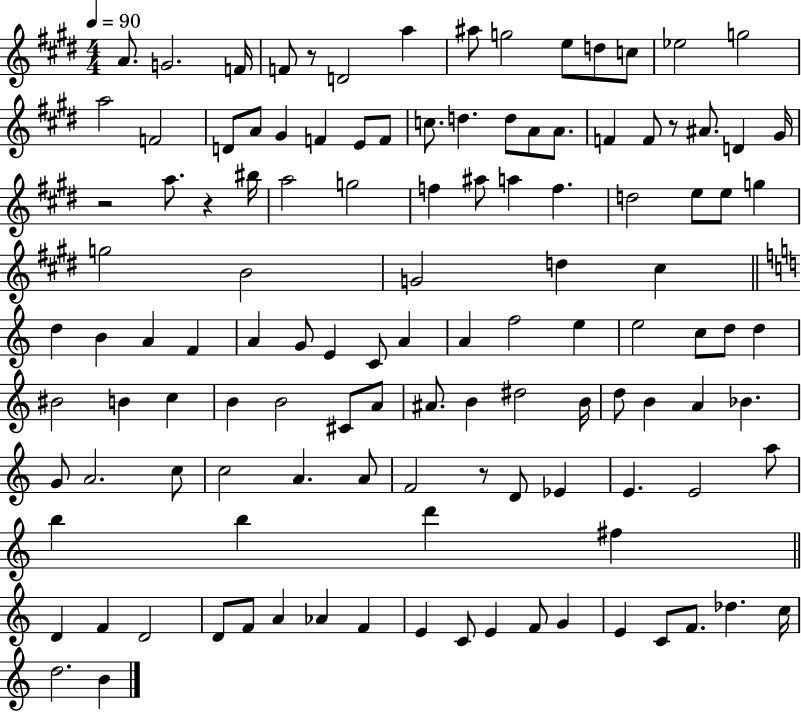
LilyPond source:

{
  \clef treble
  \numericTimeSignature
  \time 4/4
  \key e \major
  \tempo 4 = 90
  a'8. g'2. f'16 | f'8 r8 d'2 a''4 | ais''8 g''2 e''8 d''8 c''8 | ees''2 g''2 | \break a''2 f'2 | d'8 a'8 gis'4 f'4 e'8 f'8 | c''8. d''4. d''8 a'8 a'8. | f'4 f'8 r8 ais'8. d'4 gis'16 | \break r2 a''8. r4 bis''16 | a''2 g''2 | f''4 ais''8 a''4 f''4. | d''2 e''8 e''8 g''4 | \break g''2 b'2 | g'2 d''4 cis''4 | \bar "||" \break \key c \major d''4 b'4 a'4 f'4 | a'4 g'8 e'4 c'8 a'4 | a'4 f''2 e''4 | e''2 c''8 d''8 d''4 | \break bis'2 b'4 c''4 | b'4 b'2 cis'8 a'8 | ais'8. b'4 dis''2 b'16 | d''8 b'4 a'4 bes'4. | \break g'8 a'2. c''8 | c''2 a'4. a'8 | f'2 r8 d'8 ees'4 | e'4. e'2 a''8 | \break b''4 b''4 d'''4 fis''4 | \bar "||" \break \key a \minor d'4 f'4 d'2 | d'8 f'8 a'4 aes'4 f'4 | e'4 c'8 e'4 f'8 g'4 | e'4 c'8 f'8. des''4. c''16 | \break d''2. b'4 | \bar "|."
}